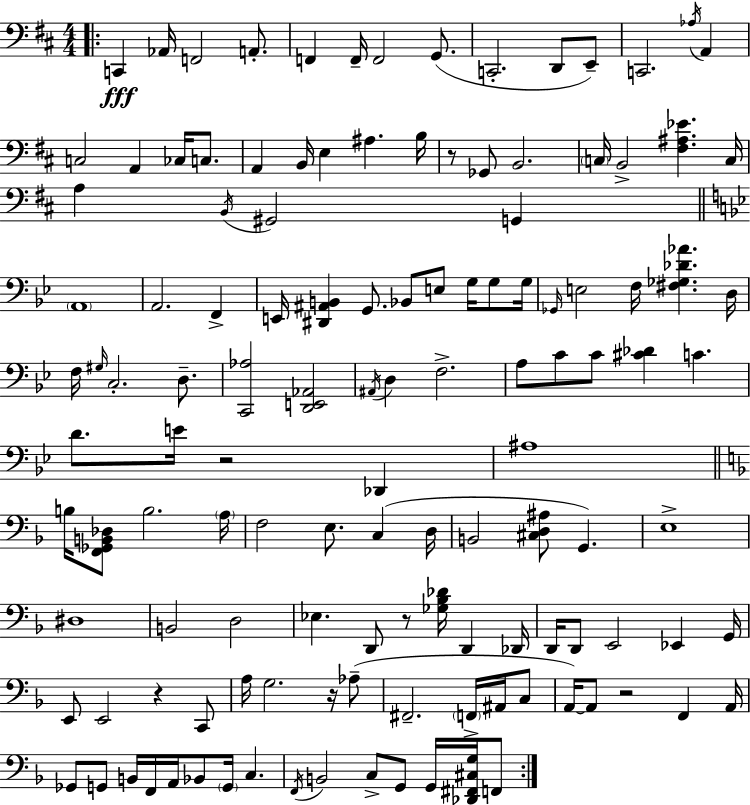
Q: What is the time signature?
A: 4/4